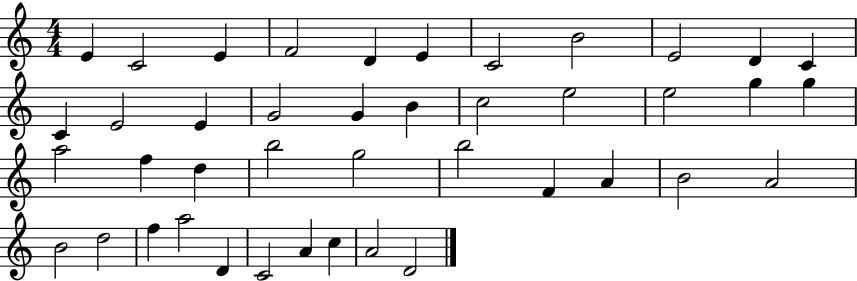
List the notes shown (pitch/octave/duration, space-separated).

E4/q C4/h E4/q F4/h D4/q E4/q C4/h B4/h E4/h D4/q C4/q C4/q E4/h E4/q G4/h G4/q B4/q C5/h E5/h E5/h G5/q G5/q A5/h F5/q D5/q B5/h G5/h B5/h F4/q A4/q B4/h A4/h B4/h D5/h F5/q A5/h D4/q C4/h A4/q C5/q A4/h D4/h